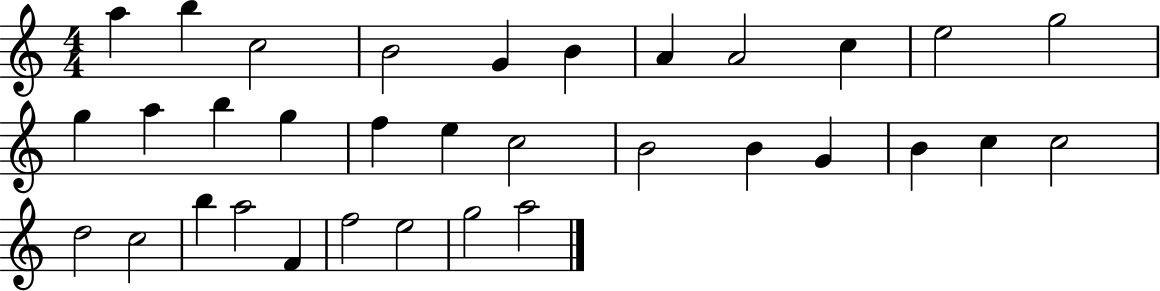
A5/q B5/q C5/h B4/h G4/q B4/q A4/q A4/h C5/q E5/h G5/h G5/q A5/q B5/q G5/q F5/q E5/q C5/h B4/h B4/q G4/q B4/q C5/q C5/h D5/h C5/h B5/q A5/h F4/q F5/h E5/h G5/h A5/h